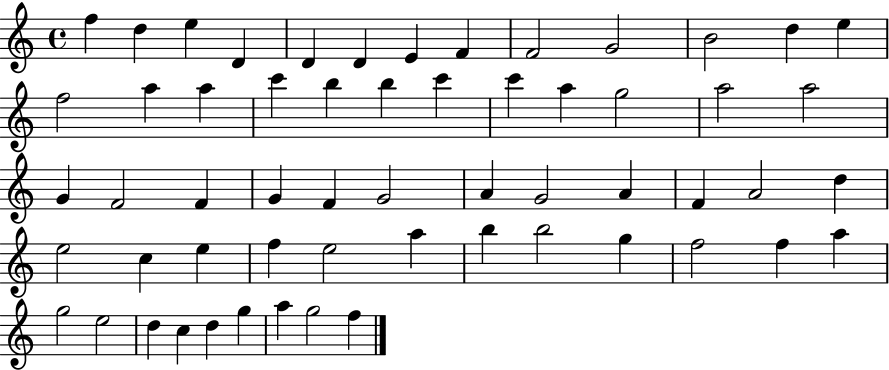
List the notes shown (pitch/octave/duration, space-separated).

F5/q D5/q E5/q D4/q D4/q D4/q E4/q F4/q F4/h G4/h B4/h D5/q E5/q F5/h A5/q A5/q C6/q B5/q B5/q C6/q C6/q A5/q G5/h A5/h A5/h G4/q F4/h F4/q G4/q F4/q G4/h A4/q G4/h A4/q F4/q A4/h D5/q E5/h C5/q E5/q F5/q E5/h A5/q B5/q B5/h G5/q F5/h F5/q A5/q G5/h E5/h D5/q C5/q D5/q G5/q A5/q G5/h F5/q